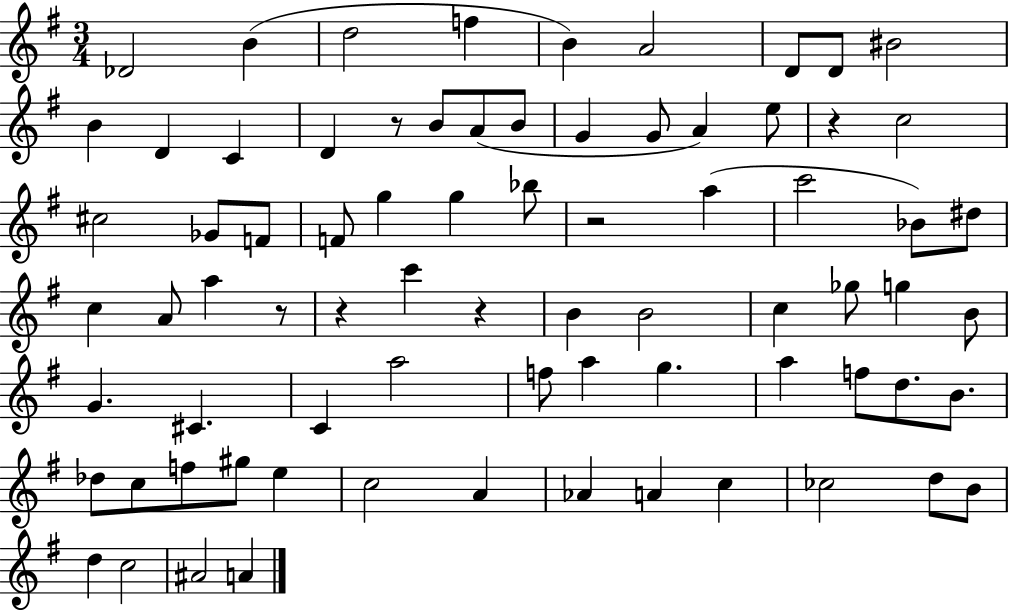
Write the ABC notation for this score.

X:1
T:
M:3/4
L:1/8
K:G
_D4 (B2 | d4 =f2 | B2) A4 | D D ^B4 |
B2 D2 C2 | D2 z B (A B | G2 G A2) e | z2 c4 |
^c4 _G =F | =F g2 g2 _b | z4 (a2 | c'4 _B) ^d |
c2 A a2 z | z2 c'2 z2 | B2 B4 | c2 _g =g2 B |
G3 ^C3 | C2 a4 | =f a2 g3 | a2 =f d3/2 B3/2 |
_d c =f ^g e2 | c4 A2 | _A2 =A2 c2 | _c4 d B |
d2 c4 | ^A4 =A2 |]